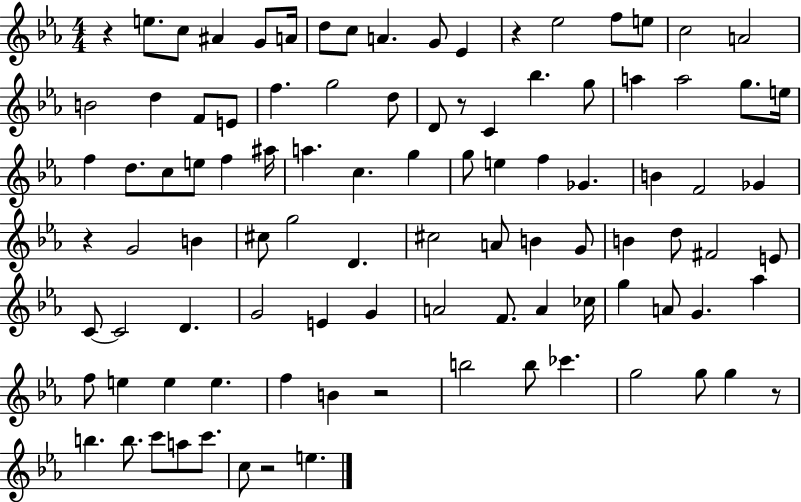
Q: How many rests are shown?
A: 7